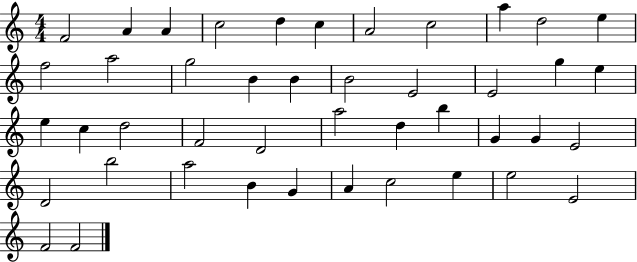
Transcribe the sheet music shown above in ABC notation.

X:1
T:
M:4/4
L:1/8
K:C
F4 A2 A2 | c4 d2 c2 | A4 c4 | a2 d4 e2 |
f4 a4 | g4 B2 B2 | B4 E4 | E4 g2 e2 |
e2 c2 d4 | F4 D4 | a4 d2 b2 | G2 G2 E4 |
D4 b4 | a4 B2 G2 | A2 c4 e2 | e4 E4 |
F4 F4 |]